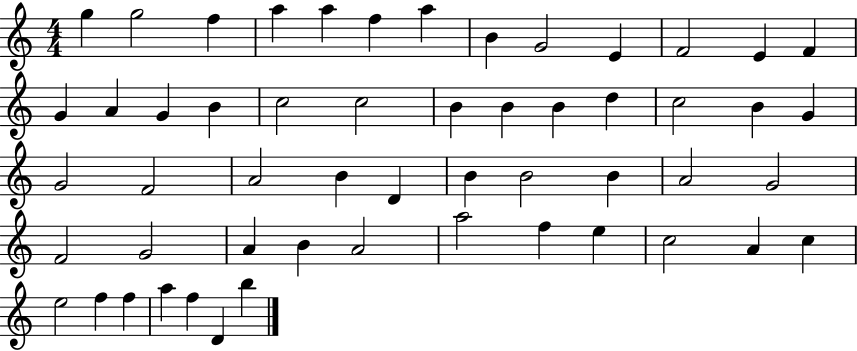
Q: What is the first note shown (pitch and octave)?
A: G5